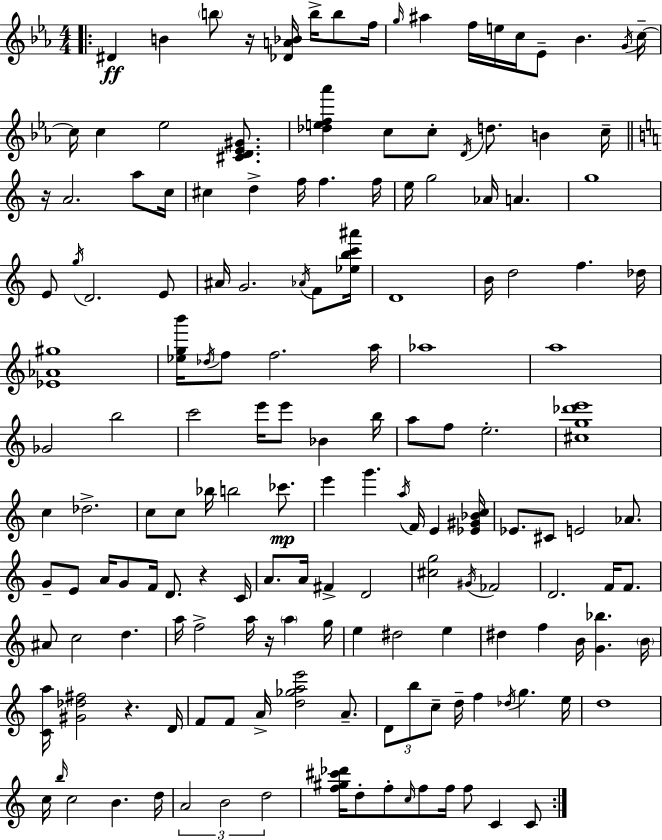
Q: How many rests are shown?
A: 5